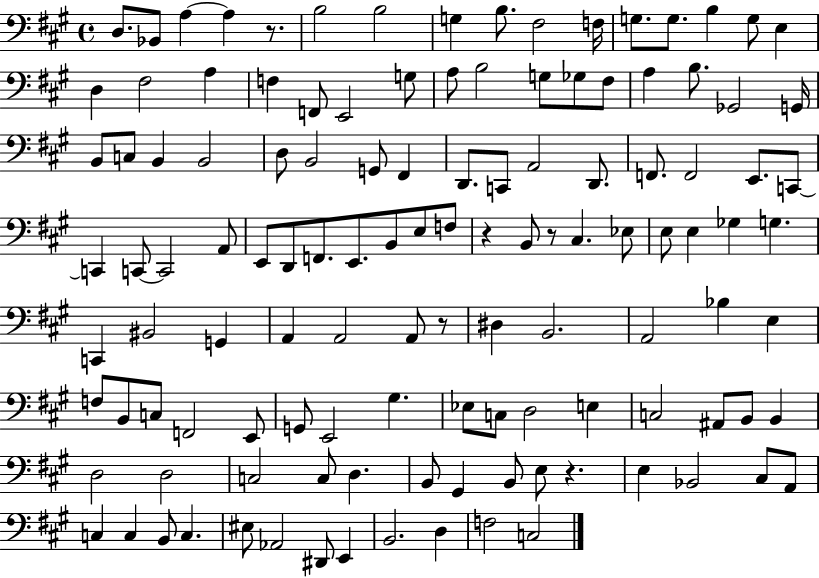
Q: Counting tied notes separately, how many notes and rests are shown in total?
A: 122